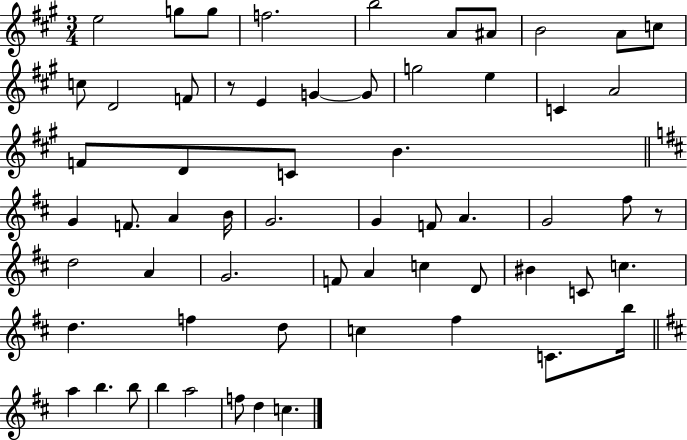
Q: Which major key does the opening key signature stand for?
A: A major